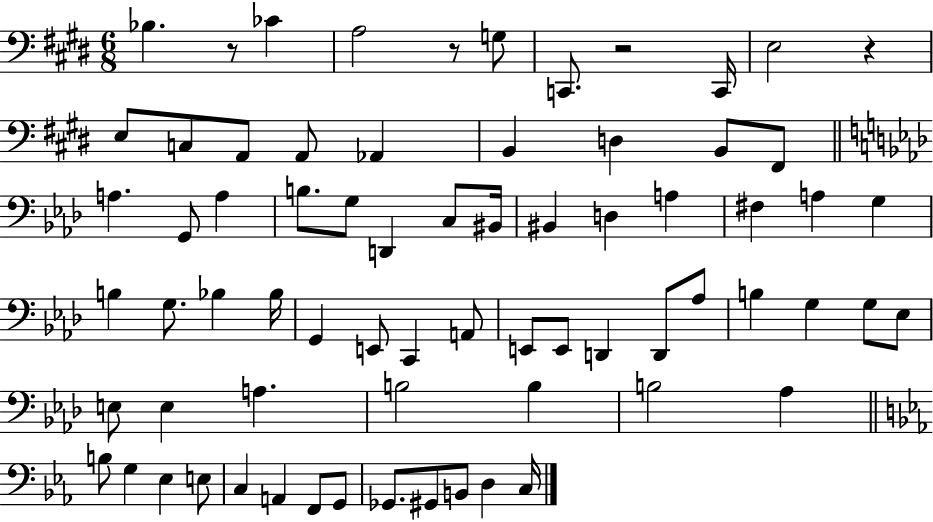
X:1
T:
M:6/8
L:1/8
K:E clef=bass
_B,3 z _C2 | A,4 z =G, | =C,,3/2 z4 =C,,/2 | E,4 z2 |
E, =C, A,, A,, _A,,2 | B,,2 =D,2 B,, F,, ||
K:Ab clef=bass
=A,3 G,, =A,2 | =B,3/2 G, =D,,2 C, ^B,,/2 | ^B,,2 =D,2 =A,2 | ^F,2 =A,2 G,2 |
=B,2 G,3/2 _B,2 _B,/2 | G,,2 =E,, C,,2 =A,, | =E,, =E,, =D,,2 =D,, A, | =B,2 G,2 G, E, |
=E, =E,2 =A,3 | =B,4 =B,2 | =B,4 A,2 ||
K:Cm clef=bass
=B, G,2 E,2 =E, | C,2 =A,,2 F,, G,, | _G,,3/2 ^G,, =B,, D,2 C,/2 |]